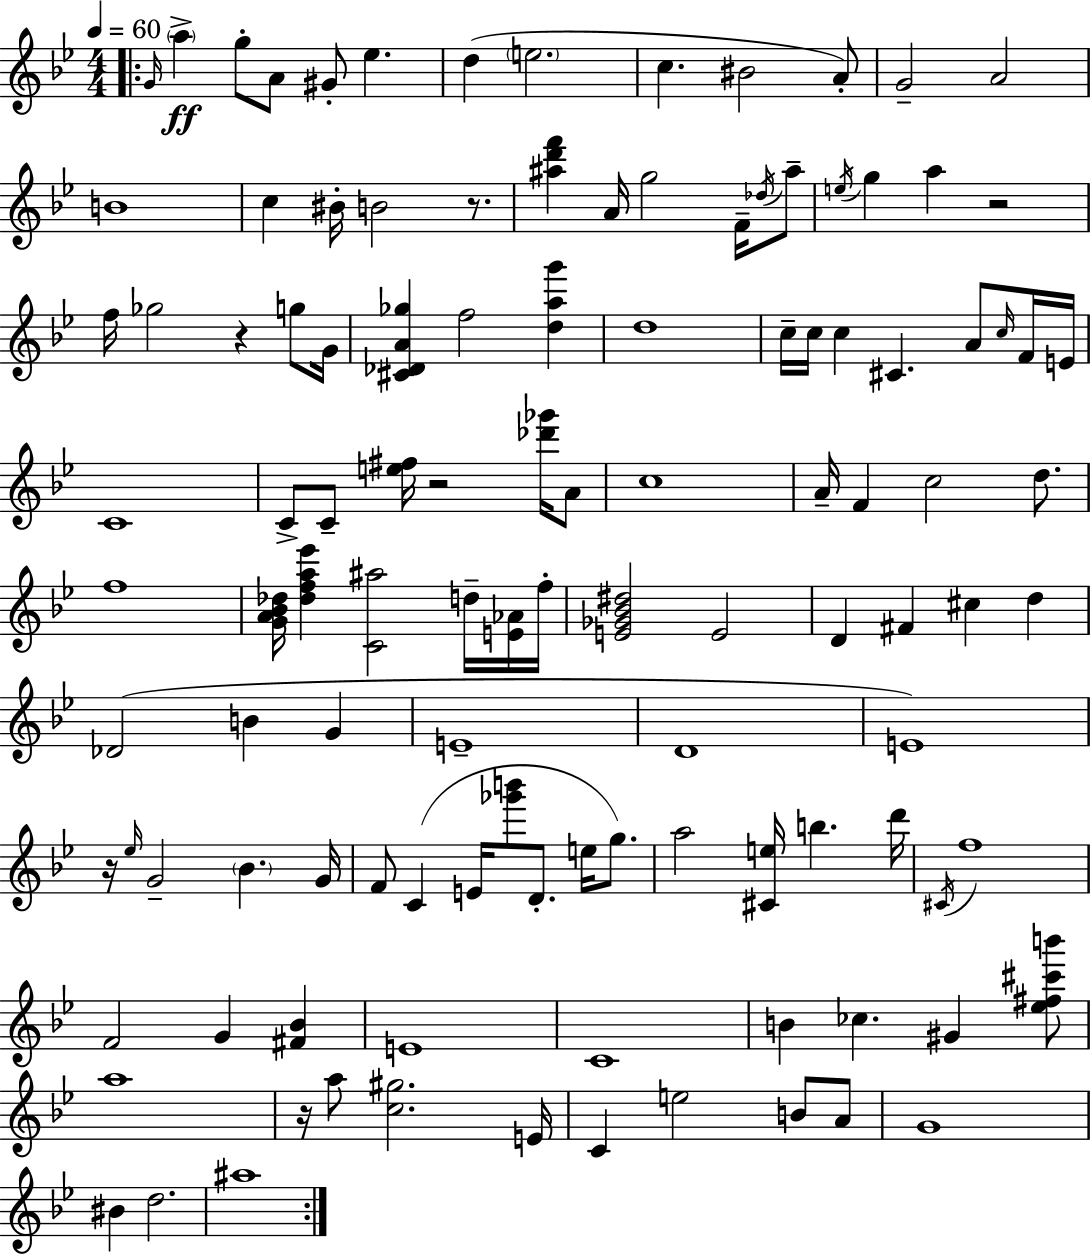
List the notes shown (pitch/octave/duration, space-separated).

{G4/s} A5/q G5/e A4/e G#4/e Eb5/q. D5/q E5/h. C5/q. B#4/h A4/e G4/h A4/h B4/w C5/q B#4/s B4/h R/e. [A#5,D6,F6]/q A4/s G5/h F4/s {Db5/s} A#5/e {E5/s} G5/q A5/q R/h F5/s Gb5/h R/q G5/e G4/s [C#4,Db4,A4,Gb5]/q F5/h [D5,A5,G6]/q D5/w C5/s C5/s C5/q C#4/q. A4/e {C5/s} F4/s E4/s C4/w C4/e C4/e [E5,F#5]/s R/h [Db6,Gb6]/s A4/e C5/w A4/s F4/q C5/h D5/e. F5/w [G4,A4,Bb4,Db5]/s [Db5,F5,A5,Eb6]/q [C4,A#5]/h D5/s [E4,Ab4]/s F5/s [E4,Gb4,Bb4,D#5]/h E4/h D4/q F#4/q C#5/q D5/q Db4/h B4/q G4/q E4/w D4/w E4/w R/s {Eb5/s} G4/h Bb4/q. G4/s F4/e C4/q E4/s [Gb6,B6]/e D4/e. E5/s G5/e. A5/h [C#4,E5]/s B5/q. D6/s {C#4/s} F5/w F4/h G4/q [F#4,Bb4]/q E4/w C4/w B4/q Cb5/q. G#4/q [Eb5,F#5,C#6,B6]/e A5/w R/s A5/e [C5,G#5]/h. E4/s C4/q E5/h B4/e A4/e G4/w B#4/q D5/h. A#5/w